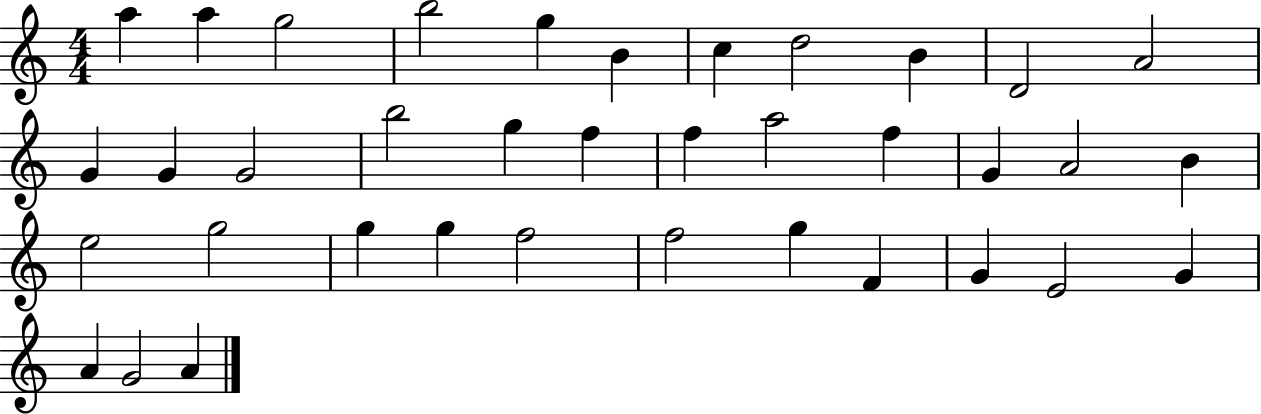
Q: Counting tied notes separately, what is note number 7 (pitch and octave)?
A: C5